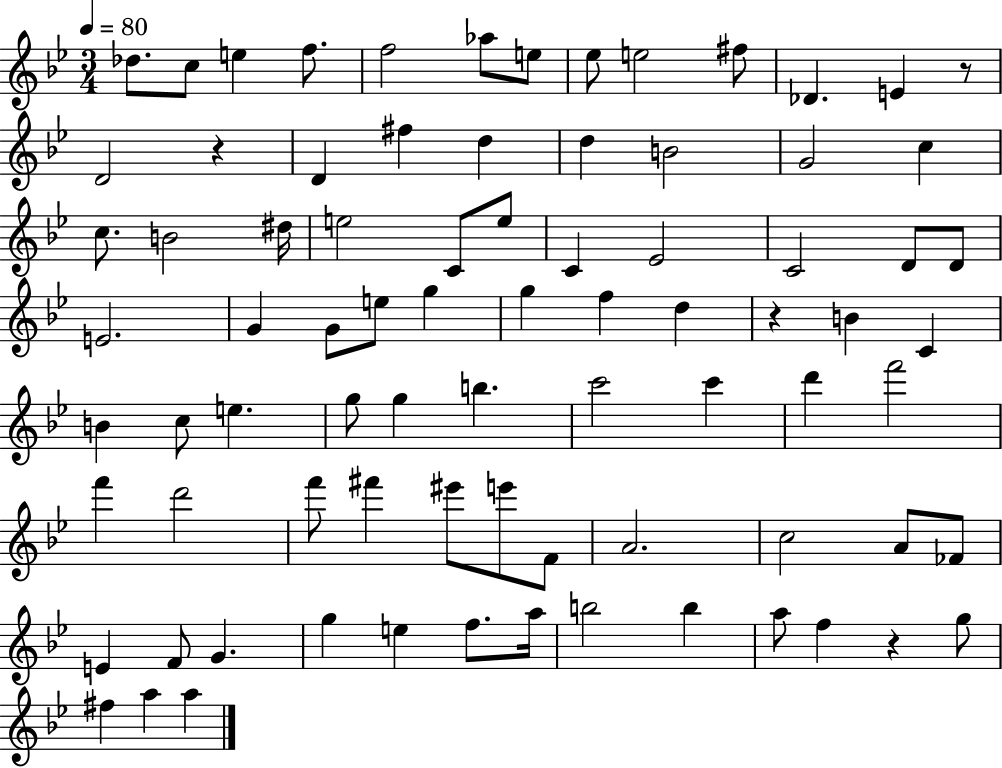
{
  \clef treble
  \numericTimeSignature
  \time 3/4
  \key bes \major
  \tempo 4 = 80
  des''8. c''8 e''4 f''8. | f''2 aes''8 e''8 | ees''8 e''2 fis''8 | des'4. e'4 r8 | \break d'2 r4 | d'4 fis''4 d''4 | d''4 b'2 | g'2 c''4 | \break c''8. b'2 dis''16 | e''2 c'8 e''8 | c'4 ees'2 | c'2 d'8 d'8 | \break e'2. | g'4 g'8 e''8 g''4 | g''4 f''4 d''4 | r4 b'4 c'4 | \break b'4 c''8 e''4. | g''8 g''4 b''4. | c'''2 c'''4 | d'''4 f'''2 | \break f'''4 d'''2 | f'''8 fis'''4 eis'''8 e'''8 f'8 | a'2. | c''2 a'8 fes'8 | \break e'4 f'8 g'4. | g''4 e''4 f''8. a''16 | b''2 b''4 | a''8 f''4 r4 g''8 | \break fis''4 a''4 a''4 | \bar "|."
}